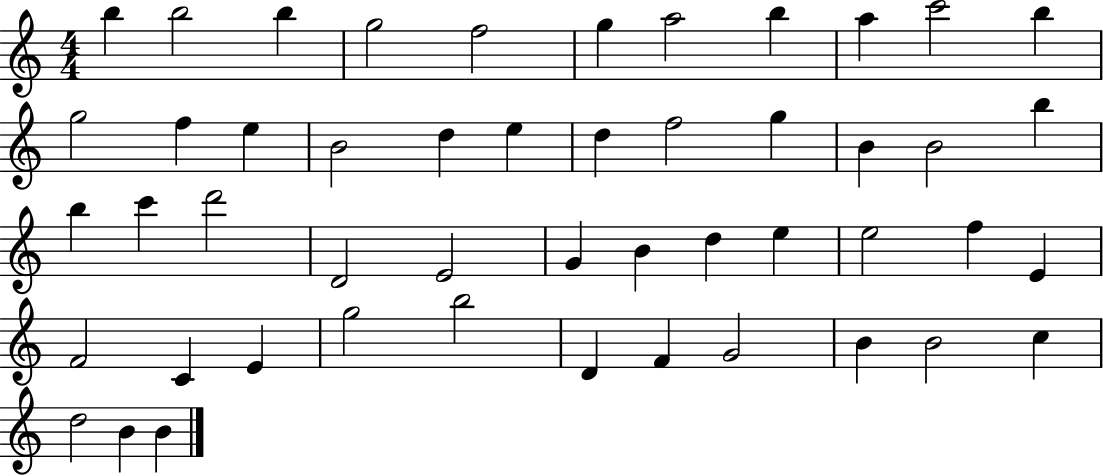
{
  \clef treble
  \numericTimeSignature
  \time 4/4
  \key c \major
  b''4 b''2 b''4 | g''2 f''2 | g''4 a''2 b''4 | a''4 c'''2 b''4 | \break g''2 f''4 e''4 | b'2 d''4 e''4 | d''4 f''2 g''4 | b'4 b'2 b''4 | \break b''4 c'''4 d'''2 | d'2 e'2 | g'4 b'4 d''4 e''4 | e''2 f''4 e'4 | \break f'2 c'4 e'4 | g''2 b''2 | d'4 f'4 g'2 | b'4 b'2 c''4 | \break d''2 b'4 b'4 | \bar "|."
}